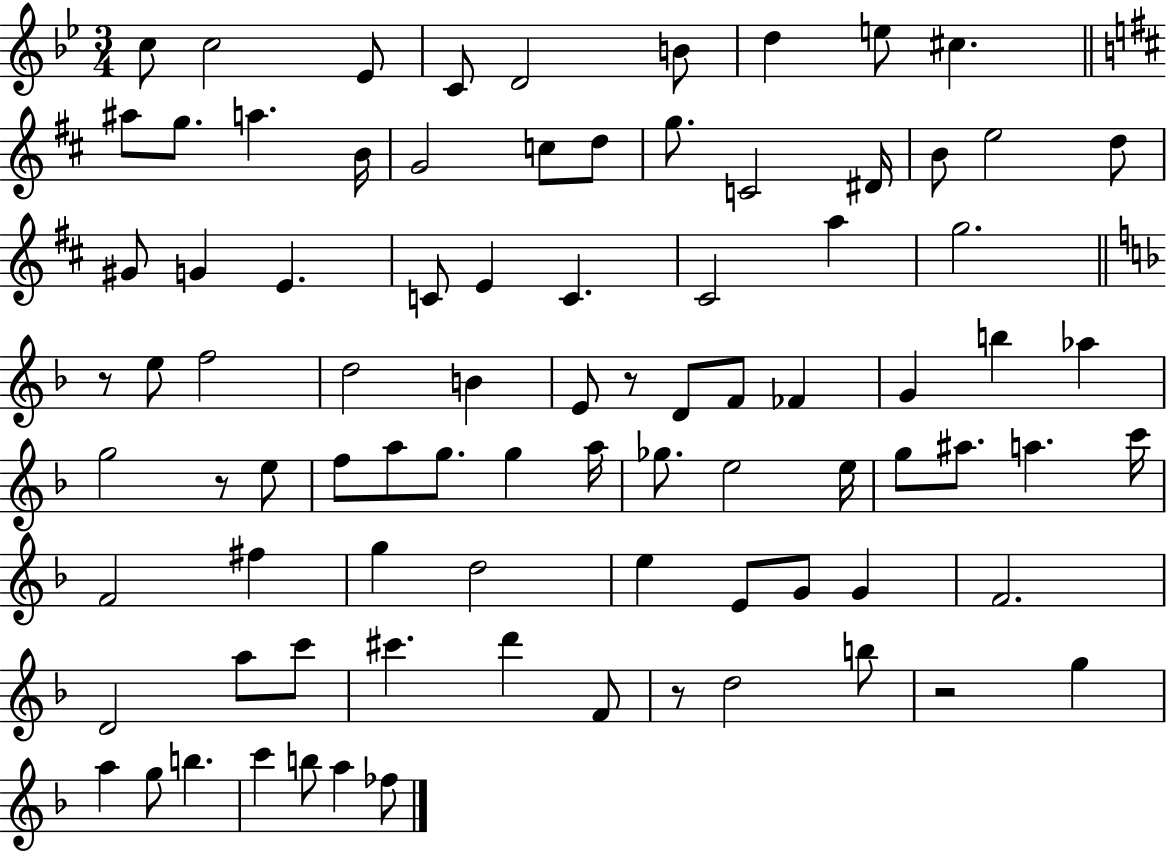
{
  \clef treble
  \numericTimeSignature
  \time 3/4
  \key bes \major
  c''8 c''2 ees'8 | c'8 d'2 b'8 | d''4 e''8 cis''4. | \bar "||" \break \key d \major ais''8 g''8. a''4. b'16 | g'2 c''8 d''8 | g''8. c'2 dis'16 | b'8 e''2 d''8 | \break gis'8 g'4 e'4. | c'8 e'4 c'4. | cis'2 a''4 | g''2. | \break \bar "||" \break \key d \minor r8 e''8 f''2 | d''2 b'4 | e'8 r8 d'8 f'8 fes'4 | g'4 b''4 aes''4 | \break g''2 r8 e''8 | f''8 a''8 g''8. g''4 a''16 | ges''8. e''2 e''16 | g''8 ais''8. a''4. c'''16 | \break f'2 fis''4 | g''4 d''2 | e''4 e'8 g'8 g'4 | f'2. | \break d'2 a''8 c'''8 | cis'''4. d'''4 f'8 | r8 d''2 b''8 | r2 g''4 | \break a''4 g''8 b''4. | c'''4 b''8 a''4 fes''8 | \bar "|."
}